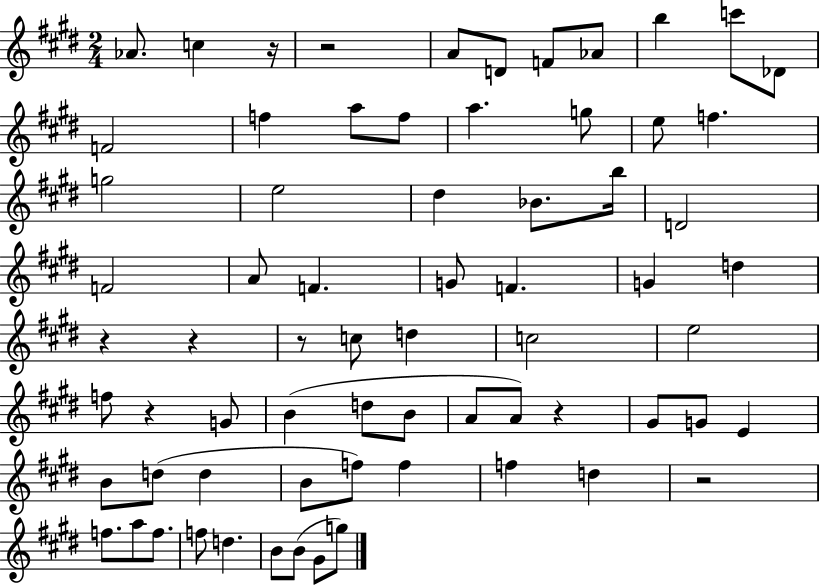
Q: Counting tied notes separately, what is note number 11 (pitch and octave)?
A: F5